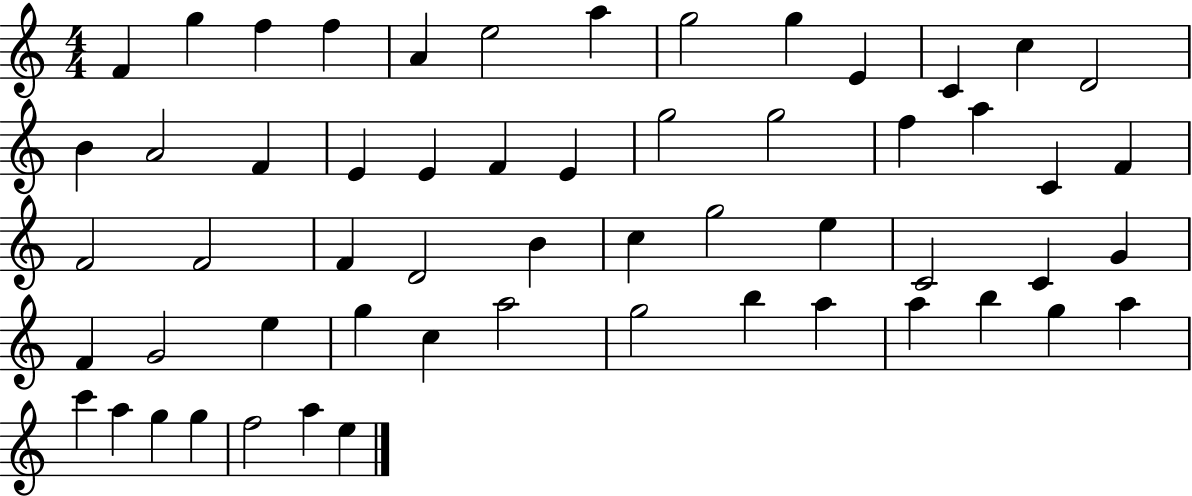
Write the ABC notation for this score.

X:1
T:
M:4/4
L:1/8
K:C
F2 g2 f2 f2 | A2 e4 a2 | g4 g2 E2 | C2 c2 D4 |
B2 A4 F2 | E2 E2 F2 E2 | g4 g4 | f2 a2 C2 F2 |
F4 F4 | F2 D4 B2 | c2 g4 e2 | C4 C2 G2 |
F2 G4 e2 | g2 c2 a4 | g4 b2 a2 | a2 b2 g2 a2 |
c'2 a2 g2 g2 | f4 a2 e2 |]